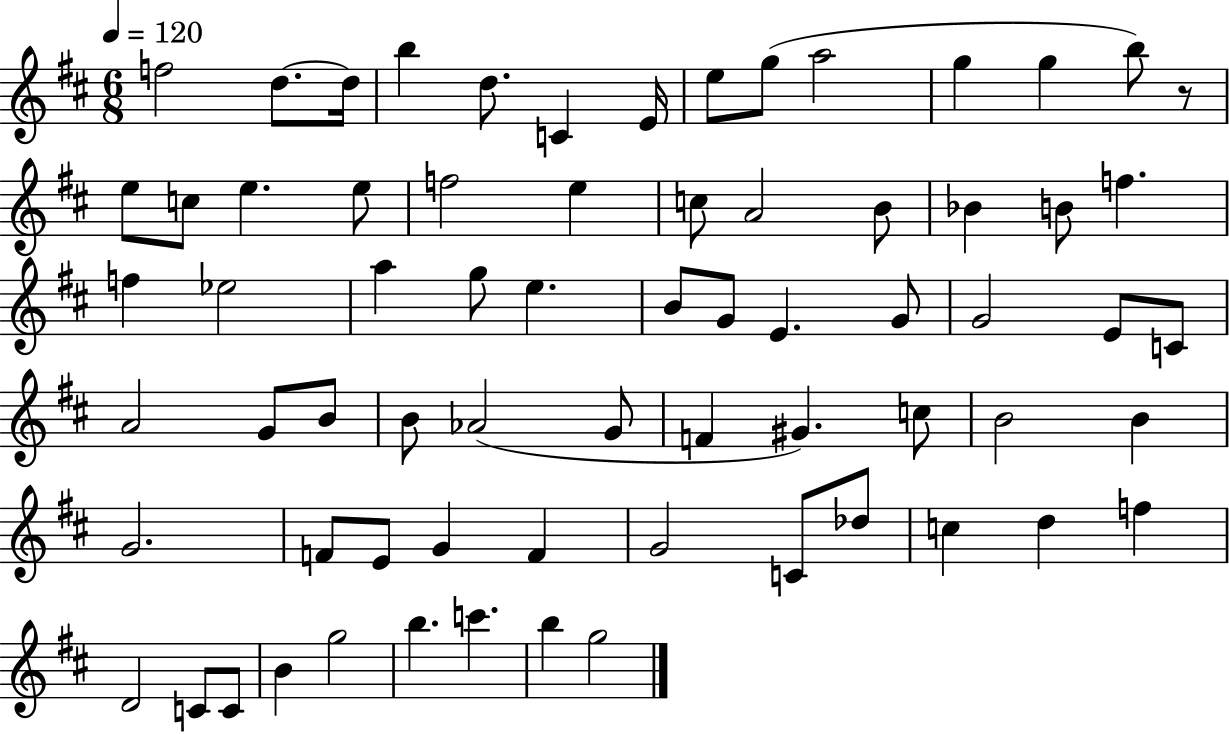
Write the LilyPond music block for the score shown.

{
  \clef treble
  \numericTimeSignature
  \time 6/8
  \key d \major
  \tempo 4 = 120
  f''2 d''8.~ d''16 | b''4 d''8. c'4 e'16 | e''8 g''8( a''2 | g''4 g''4 b''8) r8 | \break e''8 c''8 e''4. e''8 | f''2 e''4 | c''8 a'2 b'8 | bes'4 b'8 f''4. | \break f''4 ees''2 | a''4 g''8 e''4. | b'8 g'8 e'4. g'8 | g'2 e'8 c'8 | \break a'2 g'8 b'8 | b'8 aes'2( g'8 | f'4 gis'4.) c''8 | b'2 b'4 | \break g'2. | f'8 e'8 g'4 f'4 | g'2 c'8 des''8 | c''4 d''4 f''4 | \break d'2 c'8 c'8 | b'4 g''2 | b''4. c'''4. | b''4 g''2 | \break \bar "|."
}